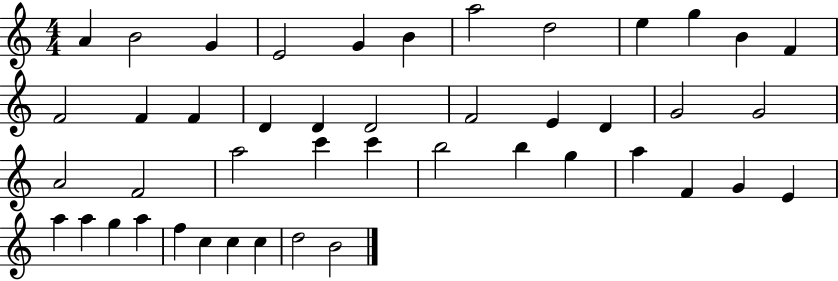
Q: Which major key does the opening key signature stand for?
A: C major